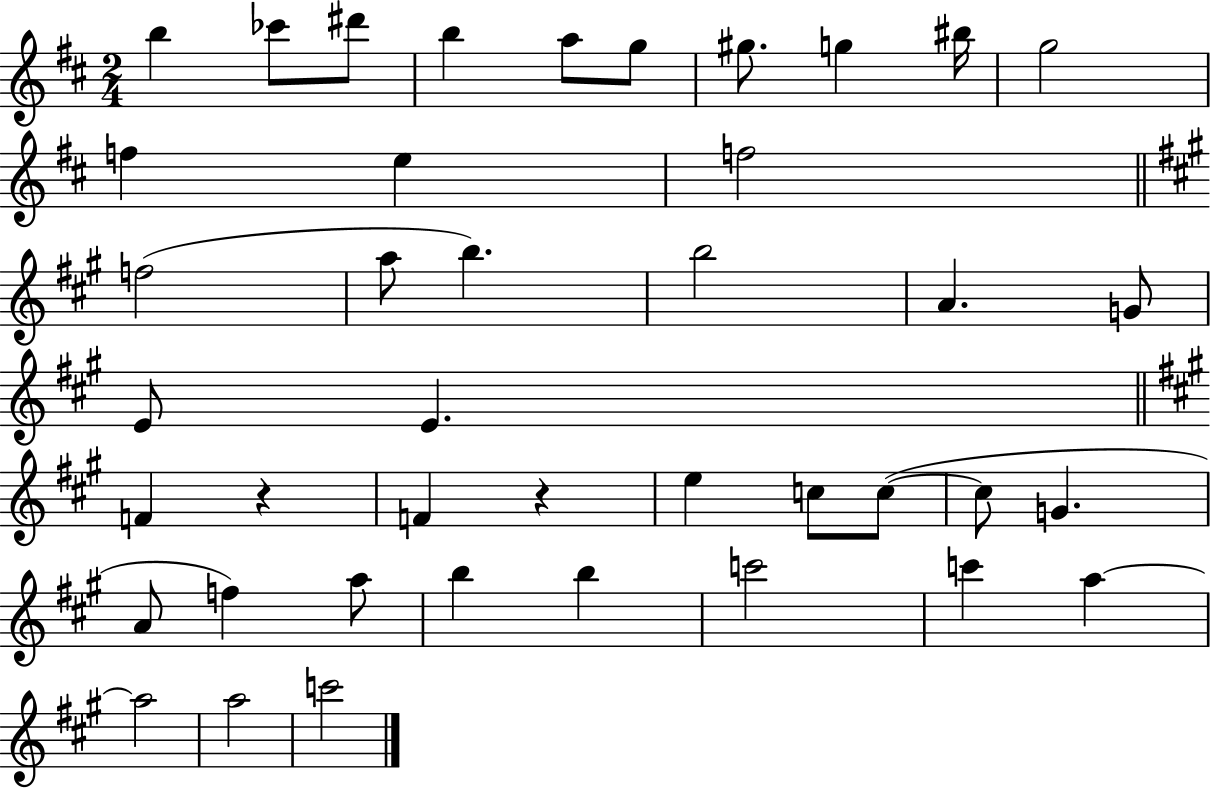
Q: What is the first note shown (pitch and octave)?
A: B5